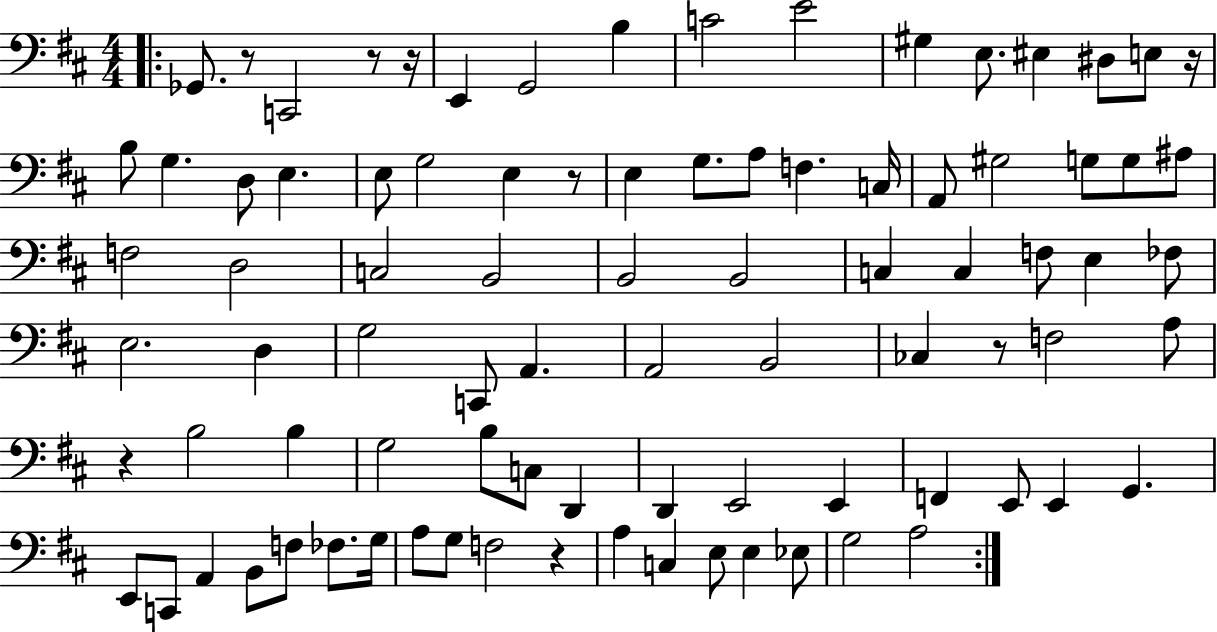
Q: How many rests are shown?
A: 8